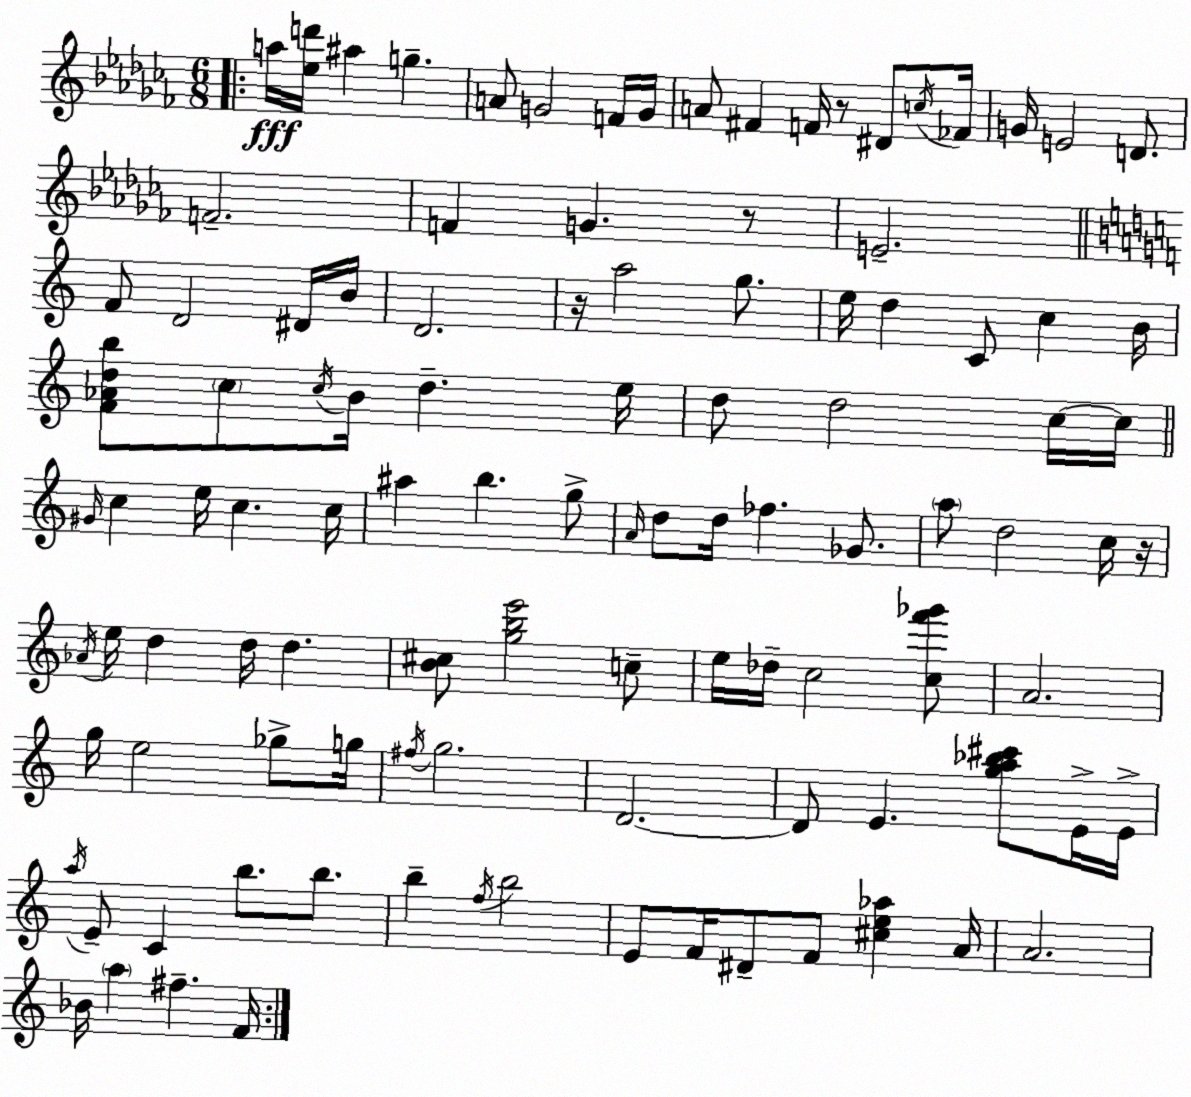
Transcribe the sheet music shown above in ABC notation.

X:1
T:
M:6/8
L:1/8
K:Abm
|: !fff!=a/2 [e=d']/2 ^a2 !tenuto!=g3 | =A =G4 =F/2 =G/2 | =A ^F2 =F/2 z ^D {/=c/2} _F/2 | =G/2 =E4 =D3/2 |
!tenuto!=F6 | =F2 =G3 z | !tenuto!=E6 ||
K:Am
F D4 ^D/2 B/2 | D6 | z/2 a4 g3/2 | e/2 d2 C c2 B/2 |
[F_Adb] c {/c/2} B/2 !tenuto!d3 e/2 | d d4 c/2- c/2 ||
K:C
{^G/2} c2 e/2 c3 c/2 | ^a2 b3 !accent!g | {A/2} d d/2 _f3 _G3/2 | a d4 c/2 z/2 |
{/_A/2} e/2 d2 d/2 d3 | [B^c] [gbe']4 !tenuto!=c | e/2 !tenuto!_d/2 c4 [cf'_g'] | A6 |
g/2 e4 !accent!_g =g/2 | {/^f/2} g6 | D6- | D E3 [ga_b^c'] !accent!E/2 !accent!E/2 |
{/a/2} !tenuto!E C2 b3/2 b3/2 | !tenuto!b2 {/f/2} b4 | E F/2 !tenuto!^D F [^ce_a]2 =A/2 | A6 |
_B/2 a2 !tenuto!^f3 =F/2 :|